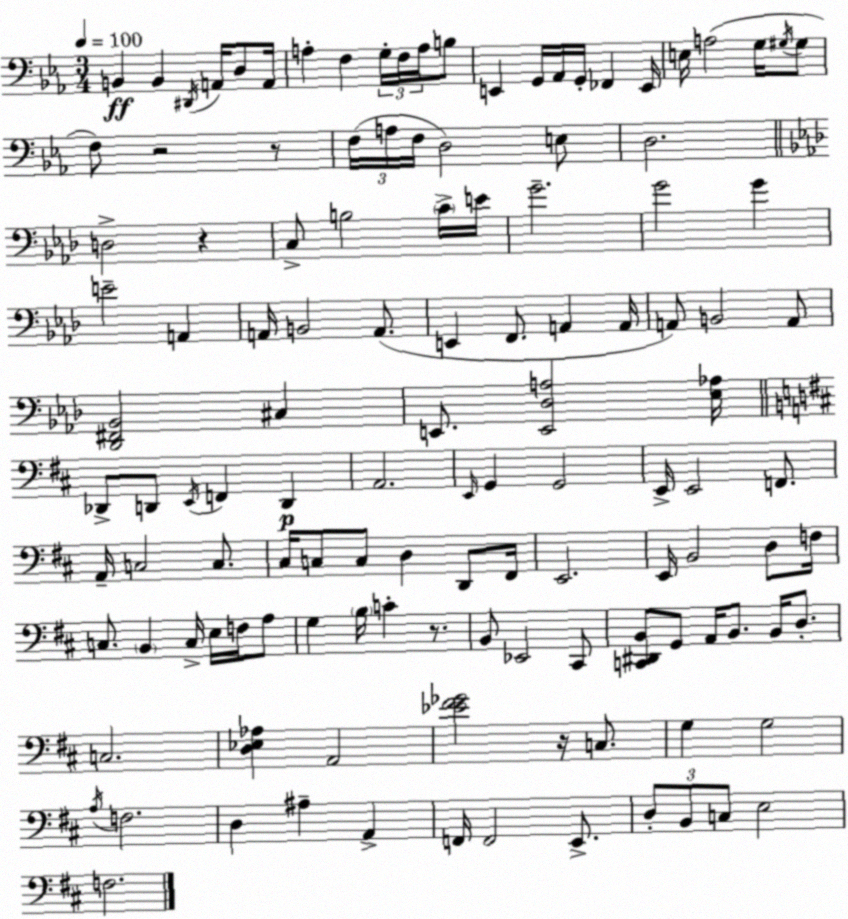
X:1
T:
M:3/4
L:1/8
Q:1/4=100
K:Cm clef=bass
!ff!=B,,2 =B,,2 {/^D,,/2} =A,,/2 =D, =A,,/2 | .=A,2 F,2 (3.G,/2 F,/2 =A,/2 =B, | =E,,2 G,,/2 A,,/2 .G,,/2 _F,,2 =E,,/2 | =E,/2 (=A,4 G,/2 {/^G,/2} ^G, |
F,) z4 z | (3(F,/2 =A,/2 F,/2 D,4) =E, | D,6 ||
K:Ab clef=bass
!accent!=D,4 z2 | !accent!C, =B,4 !accent!C/2 =E/2 | !tenuto!G6 | G4 G2 |
!tenuto!=E4 =A,,2 | =A,,/2 =B,,4 (=A,,3/2 | =E,,2 F,,3/2 =A,,2 =A,,/2 | =A,,) =B,,4 =A,, |
[D,,^F,,B,,]4 ^C,2 | =E,,3/2 [=E,,D,=A,]4 [_E,_A,]/2 ||
K:D clef=bass
!accent!_D,, =D,, {/E,,/2} =F,,2 !p!=D,,2 | A,,6 | {E,,/2} G,,2 G,,4 | !accent!E,,/2 E,,4 =F,,3/2 |
!tenuto!A,,/2 =C,4 =C,3/2 | C,/2 =C, =C, D,2 D,, F,,/2 | E,,6 | E,,/2 B,,4 D, =F,/2 |
=C,3/2 B,,2 !accent!=C,/2 E,/2 =F,/2 A, | G,2 B,/2 .=C2 z3/2 | B,, _E,,4 C,, | [=C,,^D,,B,,] G,, A,,/2 B,,3/2 B,,/2 .=D,3/2 |
=C,6 | [D,_E,_A,]2 =A,,4 | [_EF_G]4 z/2 =C,3/2 | G,2 G,4 |
{/A,/2} =F,6 | D,2 !tenuto!^A,2 !accent!=A,,2 | =F,,/2 =F,,4 !accent!E,,3/2 | (3.D, B,, =C, E,4 |
=F,6 |]